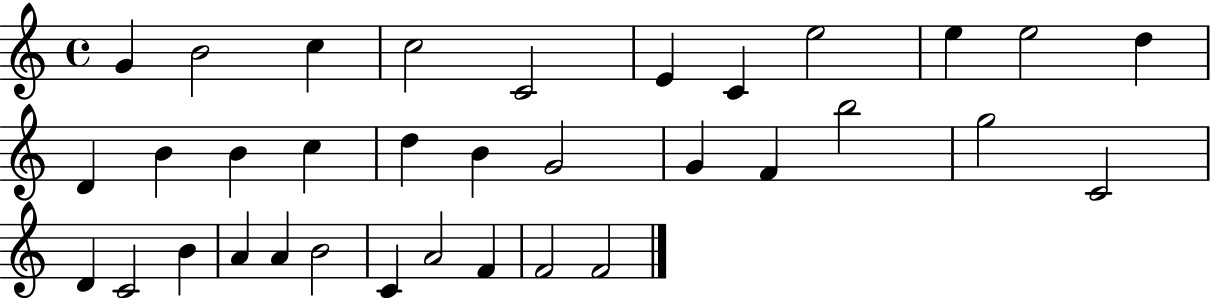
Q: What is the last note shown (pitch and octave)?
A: F4